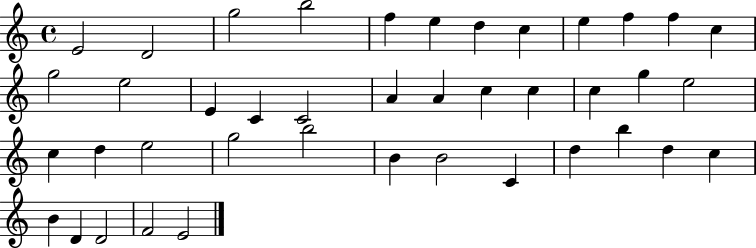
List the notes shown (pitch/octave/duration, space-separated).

E4/h D4/h G5/h B5/h F5/q E5/q D5/q C5/q E5/q F5/q F5/q C5/q G5/h E5/h E4/q C4/q C4/h A4/q A4/q C5/q C5/q C5/q G5/q E5/h C5/q D5/q E5/h G5/h B5/h B4/q B4/h C4/q D5/q B5/q D5/q C5/q B4/q D4/q D4/h F4/h E4/h